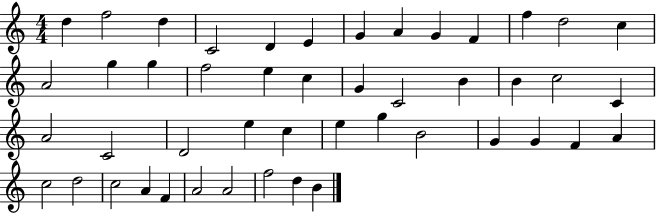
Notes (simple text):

D5/q F5/h D5/q C4/h D4/q E4/q G4/q A4/q G4/q F4/q F5/q D5/h C5/q A4/h G5/q G5/q F5/h E5/q C5/q G4/q C4/h B4/q B4/q C5/h C4/q A4/h C4/h D4/h E5/q C5/q E5/q G5/q B4/h G4/q G4/q F4/q A4/q C5/h D5/h C5/h A4/q F4/q A4/h A4/h F5/h D5/q B4/q